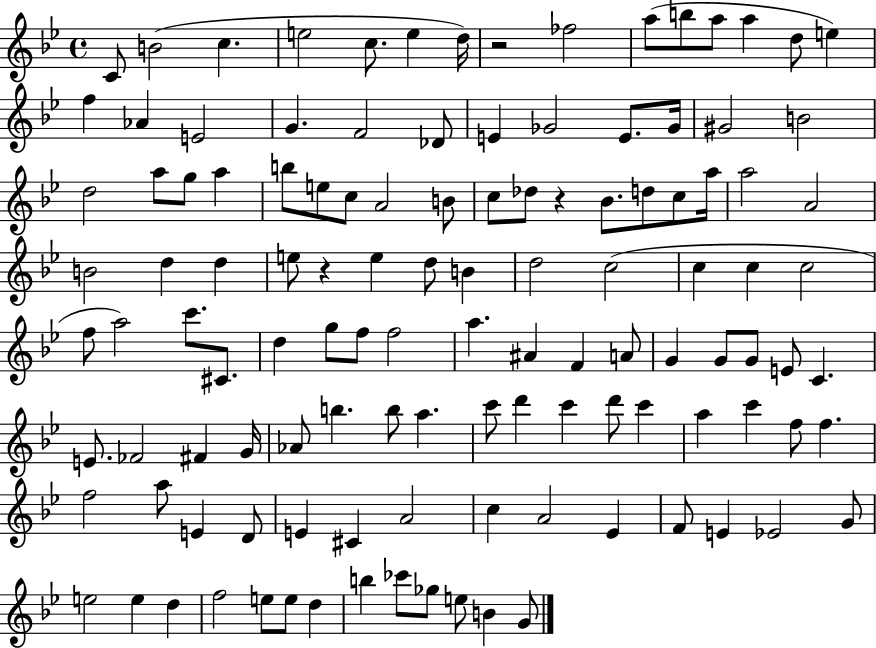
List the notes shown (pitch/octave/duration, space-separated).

C4/e B4/h C5/q. E5/h C5/e. E5/q D5/s R/h Fb5/h A5/e B5/e A5/e A5/q D5/e E5/q F5/q Ab4/q E4/h G4/q. F4/h Db4/e E4/q Gb4/h E4/e. Gb4/s G#4/h B4/h D5/h A5/e G5/e A5/q B5/e E5/e C5/e A4/h B4/e C5/e Db5/e R/q Bb4/e. D5/e C5/e A5/s A5/h A4/h B4/h D5/q D5/q E5/e R/q E5/q D5/e B4/q D5/h C5/h C5/q C5/q C5/h F5/e A5/h C6/e. C#4/e. D5/q G5/e F5/e F5/h A5/q. A#4/q F4/q A4/e G4/q G4/e G4/e E4/e C4/q. E4/e. Fb4/h F#4/q G4/s Ab4/e B5/q. B5/e A5/q. C6/e D6/q C6/q D6/e C6/q A5/q C6/q F5/e F5/q. F5/h A5/e E4/q D4/e E4/q C#4/q A4/h C5/q A4/h Eb4/q F4/e E4/q Eb4/h G4/e E5/h E5/q D5/q F5/h E5/e E5/e D5/q B5/q Cb6/e Gb5/e E5/e B4/q G4/e